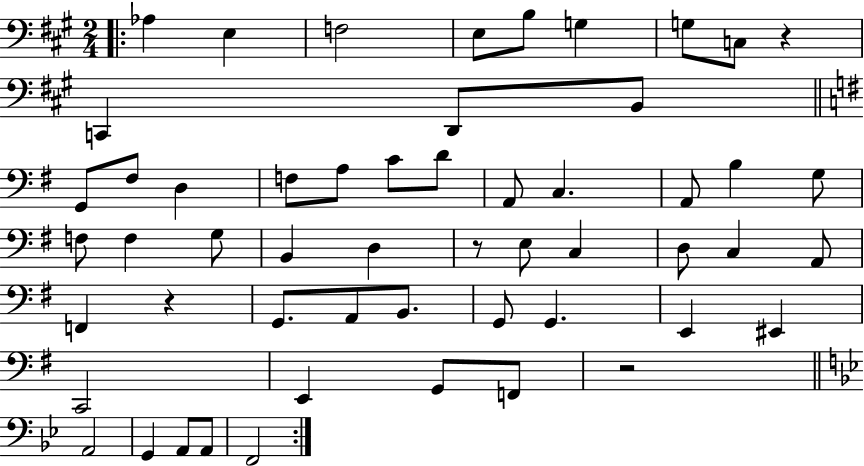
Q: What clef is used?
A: bass